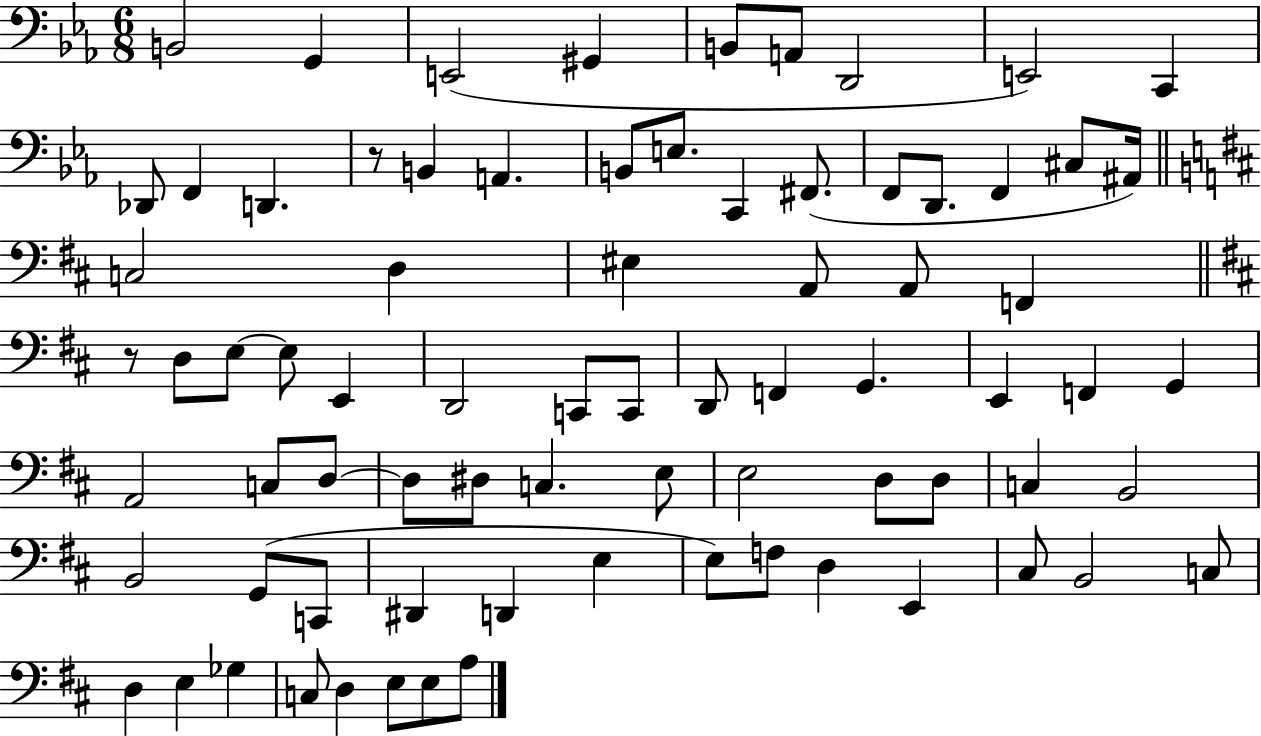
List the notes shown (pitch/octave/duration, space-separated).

B2/h G2/q E2/h G#2/q B2/e A2/e D2/h E2/h C2/q Db2/e F2/q D2/q. R/e B2/q A2/q. B2/e E3/e. C2/q F#2/e. F2/e D2/e. F2/q C#3/e A#2/s C3/h D3/q E#3/q A2/e A2/e F2/q R/e D3/e E3/e E3/e E2/q D2/h C2/e C2/e D2/e F2/q G2/q. E2/q F2/q G2/q A2/h C3/e D3/e D3/e D#3/e C3/q. E3/e E3/h D3/e D3/e C3/q B2/h B2/h G2/e C2/e D#2/q D2/q E3/q E3/e F3/e D3/q E2/q C#3/e B2/h C3/e D3/q E3/q Gb3/q C3/e D3/q E3/e E3/e A3/e